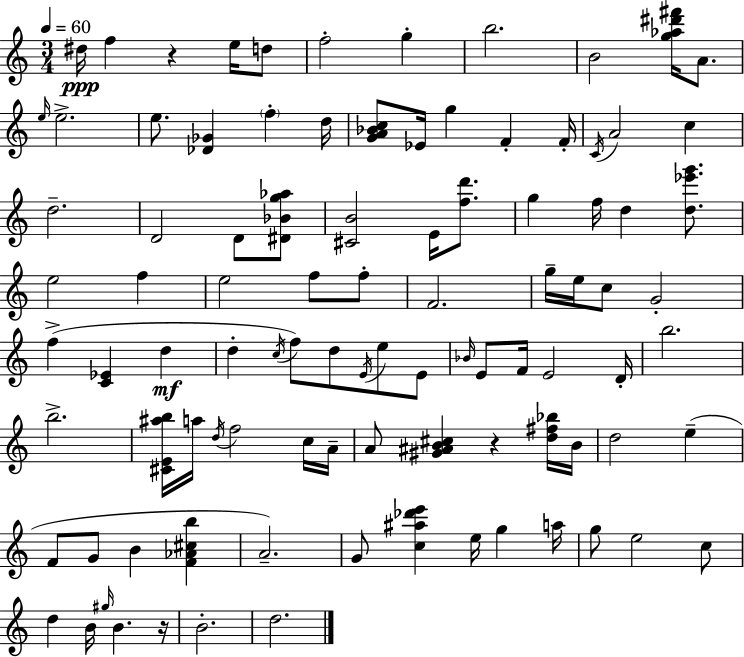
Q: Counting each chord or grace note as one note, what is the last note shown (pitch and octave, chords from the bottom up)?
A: D5